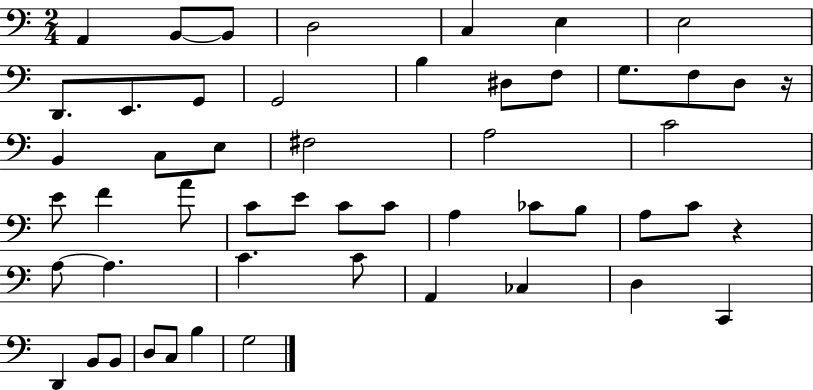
X:1
T:
M:2/4
L:1/8
K:C clef=bass
A,,2 B,,- B,, | D,4 | C,2 E,2 | E,4 |
D,,3/2 E,,3/2 G,, | G,,4 | B,2 ^D, F, | G,3/2 F, D, z/2 |
B,,2 C, E, | ^F,4 | A,4 | C4 |
E F2 A | C E C C | A,2 _C B, | A, C z2 |
A,- A,3 | C3 C | A,,2 _C,2 | D,2 C,,2 |
D,,2 B,, B,, | D, C, B,2 | G,4 |]